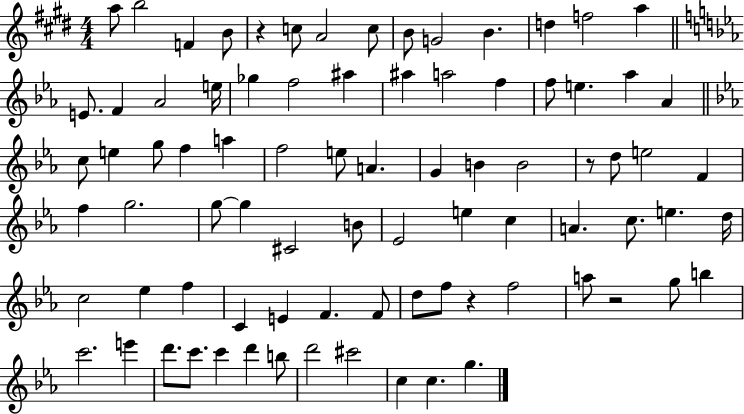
{
  \clef treble
  \numericTimeSignature
  \time 4/4
  \key e \major
  a''8 b''2 f'4 b'8 | r4 c''8 a'2 c''8 | b'8 g'2 b'4. | d''4 f''2 a''4 | \break \bar "||" \break \key c \minor e'8. f'4 aes'2 e''16 | ges''4 f''2 ais''4 | ais''4 a''2 f''4 | f''8 e''4. aes''4 aes'4 | \break \bar "||" \break \key c \minor c''8 e''4 g''8 f''4 a''4 | f''2 e''8 a'4. | g'4 b'4 b'2 | r8 d''8 e''2 f'4 | \break f''4 g''2. | g''8~ g''4 cis'2 b'8 | ees'2 e''4 c''4 | a'4. c''8. e''4. d''16 | \break c''2 ees''4 f''4 | c'4 e'4 f'4. f'8 | d''8 f''8 r4 f''2 | a''8 r2 g''8 b''4 | \break c'''2. e'''4 | d'''8. c'''8. c'''4 d'''4 b''8 | d'''2 cis'''2 | c''4 c''4. g''4. | \break \bar "|."
}